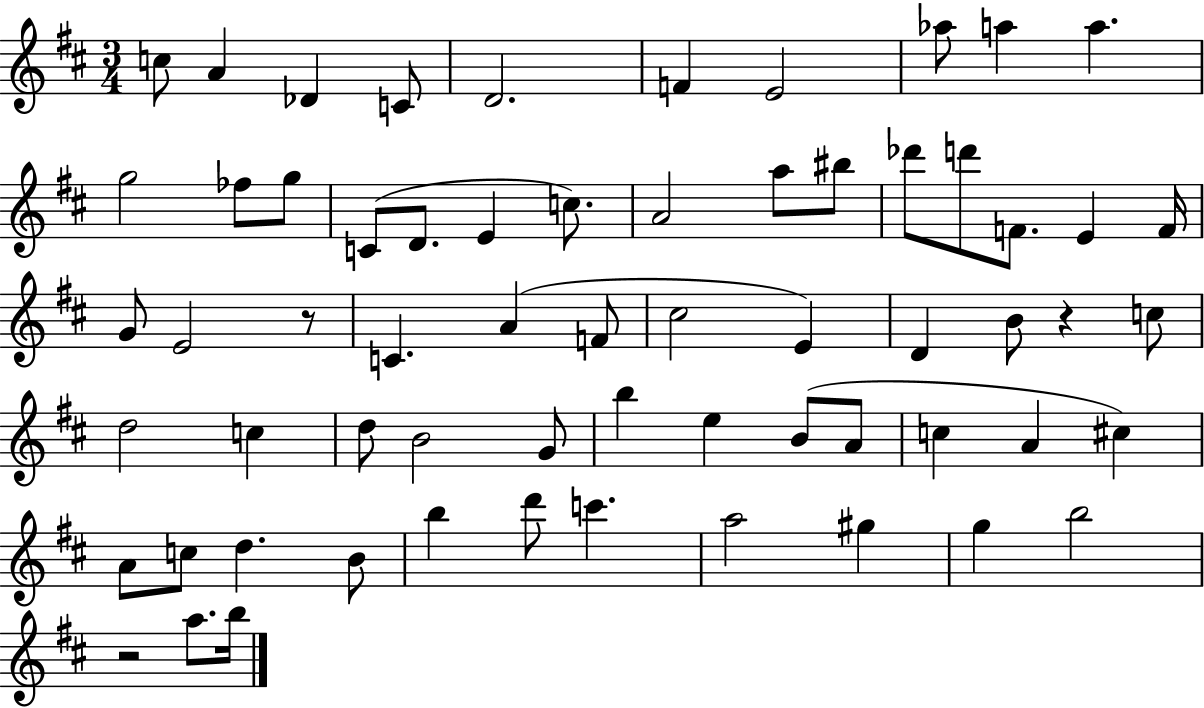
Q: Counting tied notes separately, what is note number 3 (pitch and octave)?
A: Db4